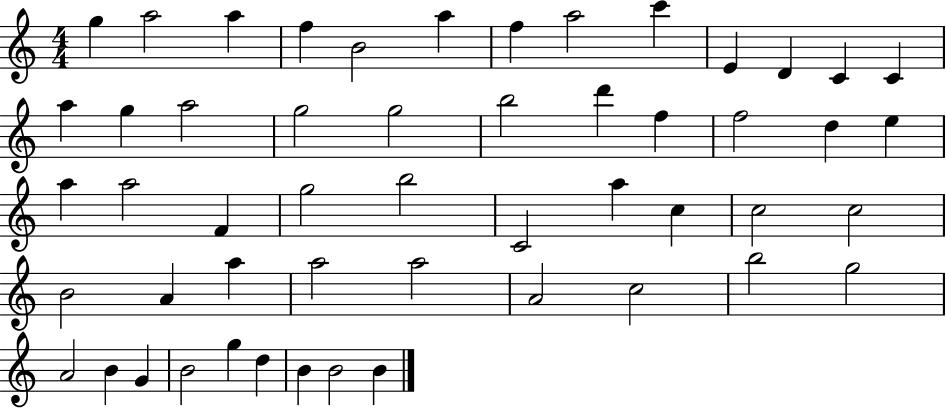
X:1
T:
M:4/4
L:1/8
K:C
g2 a4 a2 | f2 B4 a2 | f2 a4 c'2 | E2 D2 C2 C2 |
a2 g2 a4 | g4 g4 | b4 d'2 f2 | f4 d2 e2 |
a2 a4 F2 | g4 b4 | C4 a2 c2 | c4 c4 |
B4 A2 a2 | a4 a4 | A4 c4 | b4 g4 |
A4 B2 G2 | B4 g2 d2 | B2 B4 B2 |]